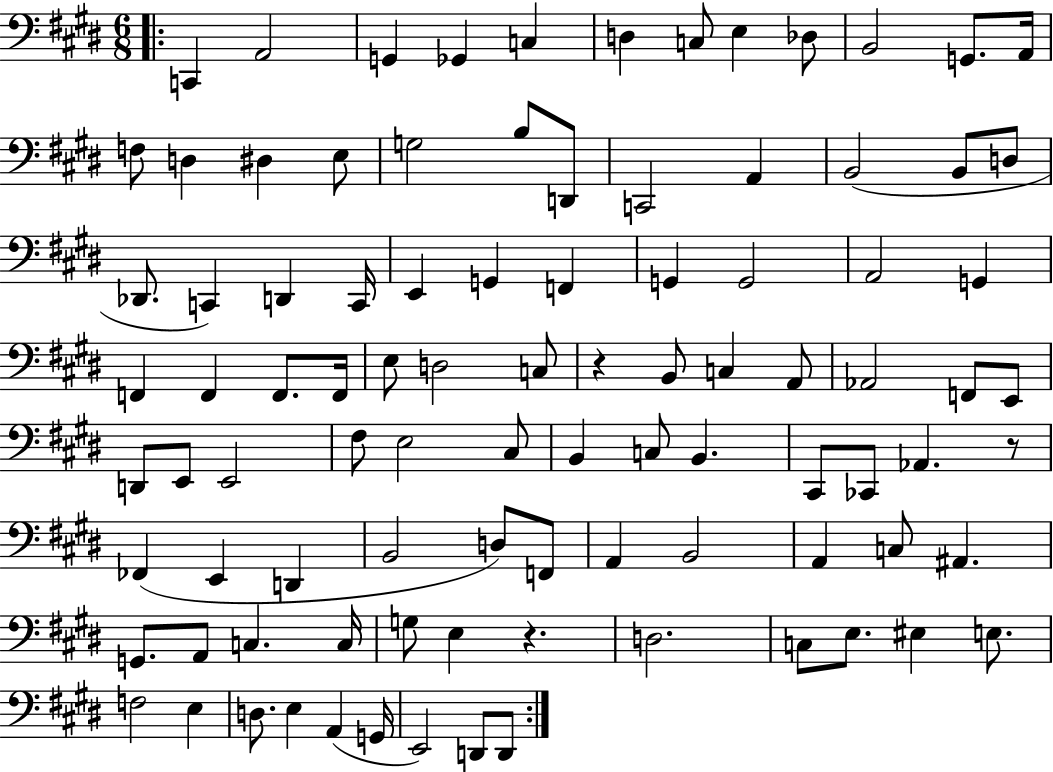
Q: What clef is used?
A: bass